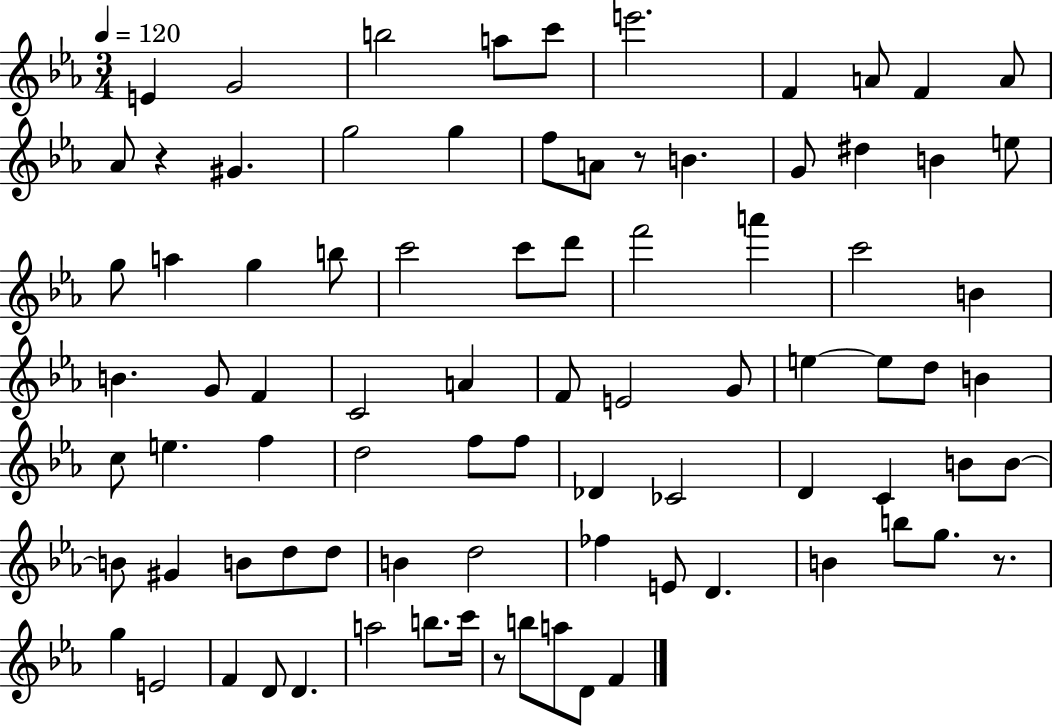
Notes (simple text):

E4/q G4/h B5/h A5/e C6/e E6/h. F4/q A4/e F4/q A4/e Ab4/e R/q G#4/q. G5/h G5/q F5/e A4/e R/e B4/q. G4/e D#5/q B4/q E5/e G5/e A5/q G5/q B5/e C6/h C6/e D6/e F6/h A6/q C6/h B4/q B4/q. G4/e F4/q C4/h A4/q F4/e E4/h G4/e E5/q E5/e D5/e B4/q C5/e E5/q. F5/q D5/h F5/e F5/e Db4/q Cb4/h D4/q C4/q B4/e B4/e B4/e G#4/q B4/e D5/e D5/e B4/q D5/h Fb5/q E4/e D4/q. B4/q B5/e G5/e. R/e. G5/q E4/h F4/q D4/e D4/q. A5/h B5/e. C6/s R/e B5/e A5/e D4/e F4/q